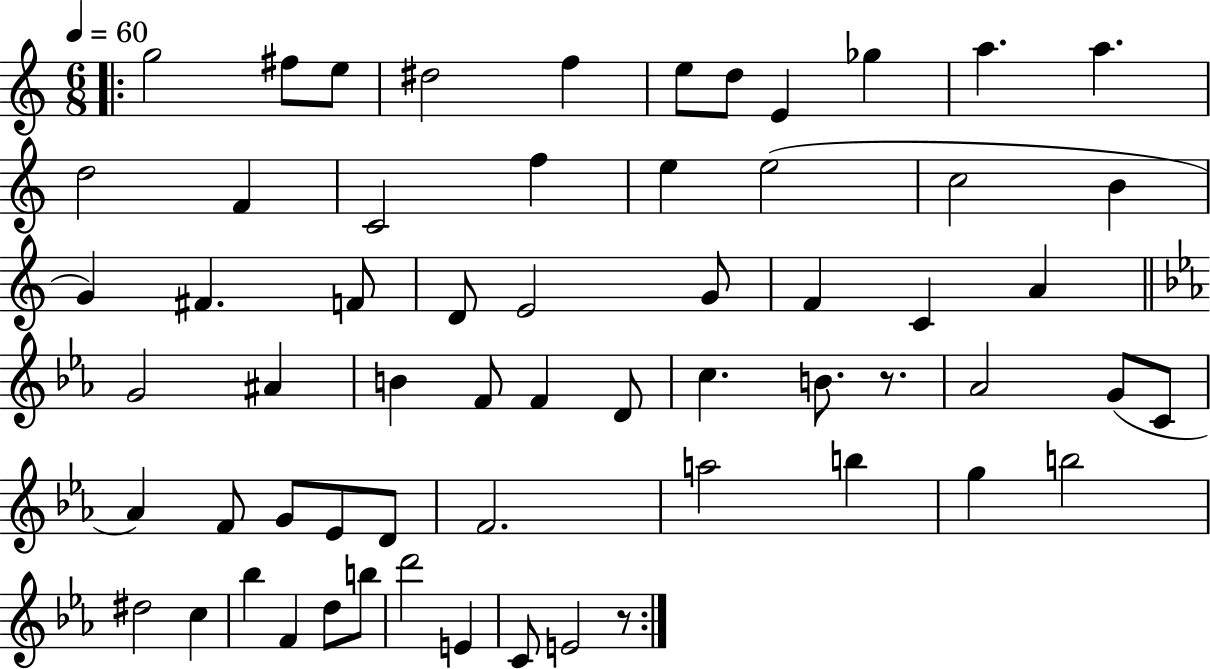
G5/h F#5/e E5/e D#5/h F5/q E5/e D5/e E4/q Gb5/q A5/q. A5/q. D5/h F4/q C4/h F5/q E5/q E5/h C5/h B4/q G4/q F#4/q. F4/e D4/e E4/h G4/e F4/q C4/q A4/q G4/h A#4/q B4/q F4/e F4/q D4/e C5/q. B4/e. R/e. Ab4/h G4/e C4/e Ab4/q F4/e G4/e Eb4/e D4/e F4/h. A5/h B5/q G5/q B5/h D#5/h C5/q Bb5/q F4/q D5/e B5/e D6/h E4/q C4/e E4/h R/e